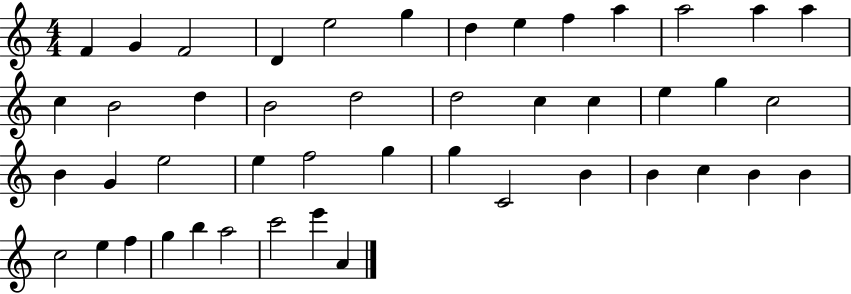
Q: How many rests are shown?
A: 0